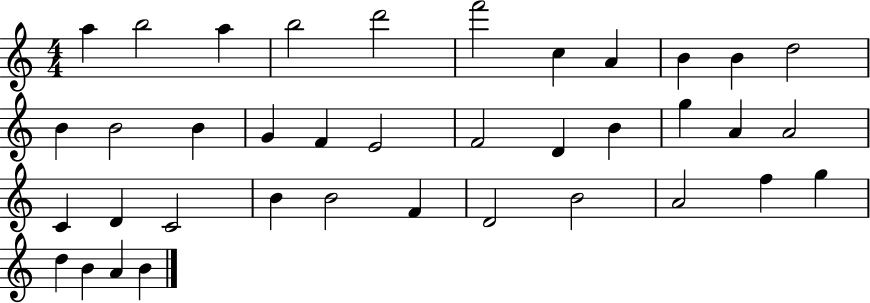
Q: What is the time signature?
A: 4/4